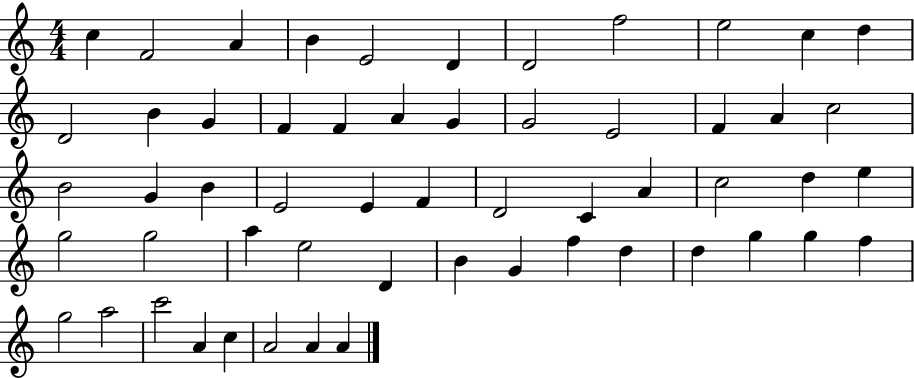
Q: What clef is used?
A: treble